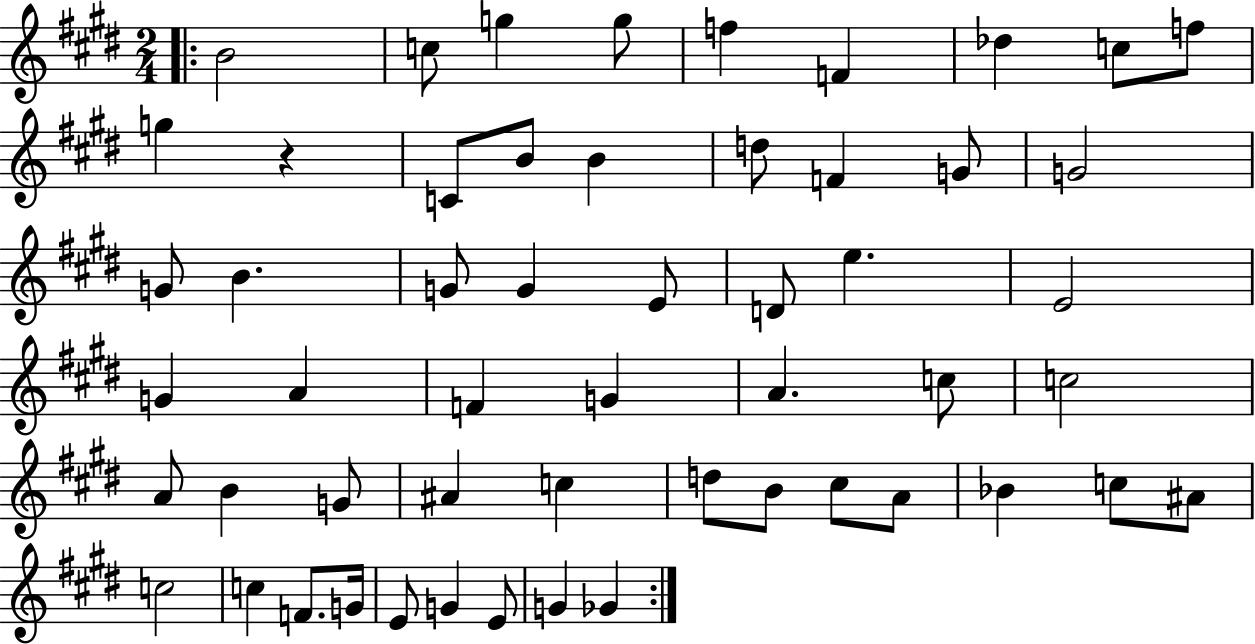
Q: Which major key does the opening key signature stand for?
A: E major